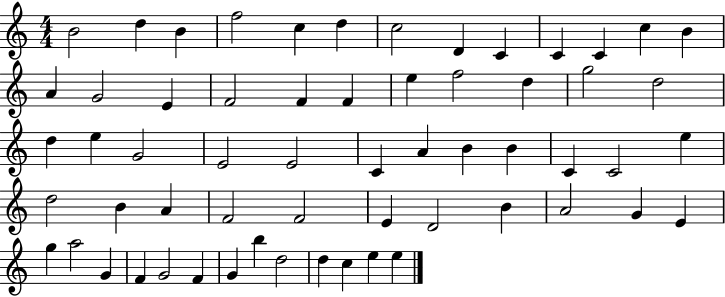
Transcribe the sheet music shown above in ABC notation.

X:1
T:
M:4/4
L:1/8
K:C
B4 d2 B2 | f4 c2 d2 | c4 D2 C2 | C2 C2 c2 B2 |
A2 G4 E2 | F4 F2 F2 | e2 f4 d2 | g4 d4 |
d2 e2 G4 | E4 E4 | C2 A2 B2 B2 | C2 C4 e2 |
d4 B2 A2 | F4 F4 | E2 D4 B2 | A4 G2 E2 |
g2 a4 G2 | F2 G4 F2 | G2 b2 d4 | d2 c2 e2 e2 |]